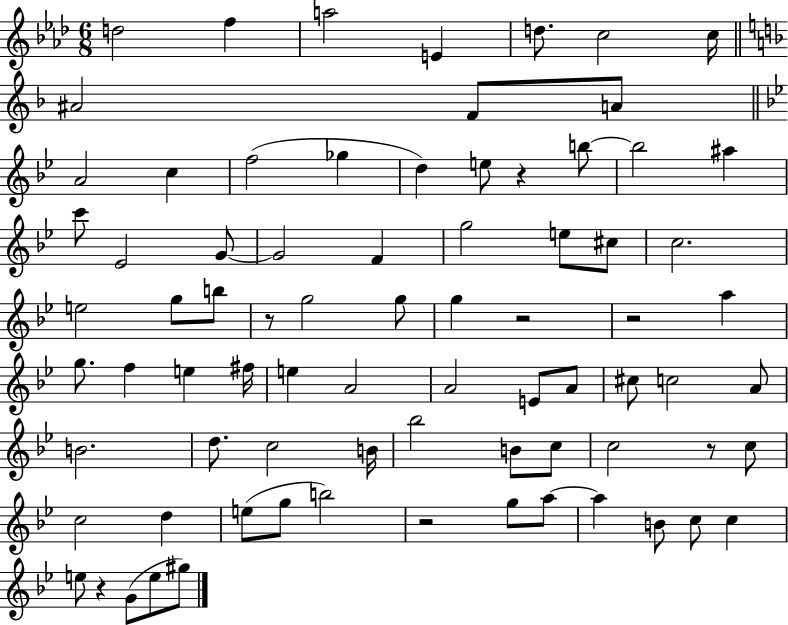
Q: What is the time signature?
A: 6/8